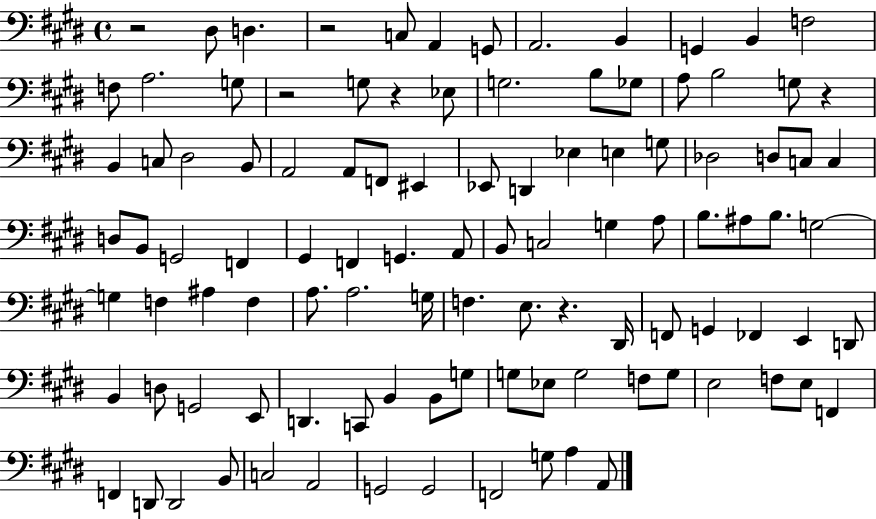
R/h D#3/e D3/q. R/h C3/e A2/q G2/e A2/h. B2/q G2/q B2/q F3/h F3/e A3/h. G3/e R/h G3/e R/q Eb3/e G3/h. B3/e Gb3/e A3/e B3/h G3/e R/q B2/q C3/e D#3/h B2/e A2/h A2/e F2/e E#2/q Eb2/e D2/q Eb3/q E3/q G3/e Db3/h D3/e C3/e C3/q D3/e B2/e G2/h F2/q G#2/q F2/q G2/q. A2/e B2/e C3/h G3/q A3/e B3/e. A#3/e B3/e. G3/h G3/q F3/q A#3/q F3/q A3/e. A3/h. G3/s F3/q. E3/e. R/q. D#2/s F2/e G2/q Fb2/q E2/q D2/e B2/q D3/e G2/h E2/e D2/q. C2/e B2/q B2/e G3/e G3/e Eb3/e G3/h F3/e G3/e E3/h F3/e E3/e F2/q F2/q D2/e D2/h B2/e C3/h A2/h G2/h G2/h F2/h G3/e A3/q A2/e